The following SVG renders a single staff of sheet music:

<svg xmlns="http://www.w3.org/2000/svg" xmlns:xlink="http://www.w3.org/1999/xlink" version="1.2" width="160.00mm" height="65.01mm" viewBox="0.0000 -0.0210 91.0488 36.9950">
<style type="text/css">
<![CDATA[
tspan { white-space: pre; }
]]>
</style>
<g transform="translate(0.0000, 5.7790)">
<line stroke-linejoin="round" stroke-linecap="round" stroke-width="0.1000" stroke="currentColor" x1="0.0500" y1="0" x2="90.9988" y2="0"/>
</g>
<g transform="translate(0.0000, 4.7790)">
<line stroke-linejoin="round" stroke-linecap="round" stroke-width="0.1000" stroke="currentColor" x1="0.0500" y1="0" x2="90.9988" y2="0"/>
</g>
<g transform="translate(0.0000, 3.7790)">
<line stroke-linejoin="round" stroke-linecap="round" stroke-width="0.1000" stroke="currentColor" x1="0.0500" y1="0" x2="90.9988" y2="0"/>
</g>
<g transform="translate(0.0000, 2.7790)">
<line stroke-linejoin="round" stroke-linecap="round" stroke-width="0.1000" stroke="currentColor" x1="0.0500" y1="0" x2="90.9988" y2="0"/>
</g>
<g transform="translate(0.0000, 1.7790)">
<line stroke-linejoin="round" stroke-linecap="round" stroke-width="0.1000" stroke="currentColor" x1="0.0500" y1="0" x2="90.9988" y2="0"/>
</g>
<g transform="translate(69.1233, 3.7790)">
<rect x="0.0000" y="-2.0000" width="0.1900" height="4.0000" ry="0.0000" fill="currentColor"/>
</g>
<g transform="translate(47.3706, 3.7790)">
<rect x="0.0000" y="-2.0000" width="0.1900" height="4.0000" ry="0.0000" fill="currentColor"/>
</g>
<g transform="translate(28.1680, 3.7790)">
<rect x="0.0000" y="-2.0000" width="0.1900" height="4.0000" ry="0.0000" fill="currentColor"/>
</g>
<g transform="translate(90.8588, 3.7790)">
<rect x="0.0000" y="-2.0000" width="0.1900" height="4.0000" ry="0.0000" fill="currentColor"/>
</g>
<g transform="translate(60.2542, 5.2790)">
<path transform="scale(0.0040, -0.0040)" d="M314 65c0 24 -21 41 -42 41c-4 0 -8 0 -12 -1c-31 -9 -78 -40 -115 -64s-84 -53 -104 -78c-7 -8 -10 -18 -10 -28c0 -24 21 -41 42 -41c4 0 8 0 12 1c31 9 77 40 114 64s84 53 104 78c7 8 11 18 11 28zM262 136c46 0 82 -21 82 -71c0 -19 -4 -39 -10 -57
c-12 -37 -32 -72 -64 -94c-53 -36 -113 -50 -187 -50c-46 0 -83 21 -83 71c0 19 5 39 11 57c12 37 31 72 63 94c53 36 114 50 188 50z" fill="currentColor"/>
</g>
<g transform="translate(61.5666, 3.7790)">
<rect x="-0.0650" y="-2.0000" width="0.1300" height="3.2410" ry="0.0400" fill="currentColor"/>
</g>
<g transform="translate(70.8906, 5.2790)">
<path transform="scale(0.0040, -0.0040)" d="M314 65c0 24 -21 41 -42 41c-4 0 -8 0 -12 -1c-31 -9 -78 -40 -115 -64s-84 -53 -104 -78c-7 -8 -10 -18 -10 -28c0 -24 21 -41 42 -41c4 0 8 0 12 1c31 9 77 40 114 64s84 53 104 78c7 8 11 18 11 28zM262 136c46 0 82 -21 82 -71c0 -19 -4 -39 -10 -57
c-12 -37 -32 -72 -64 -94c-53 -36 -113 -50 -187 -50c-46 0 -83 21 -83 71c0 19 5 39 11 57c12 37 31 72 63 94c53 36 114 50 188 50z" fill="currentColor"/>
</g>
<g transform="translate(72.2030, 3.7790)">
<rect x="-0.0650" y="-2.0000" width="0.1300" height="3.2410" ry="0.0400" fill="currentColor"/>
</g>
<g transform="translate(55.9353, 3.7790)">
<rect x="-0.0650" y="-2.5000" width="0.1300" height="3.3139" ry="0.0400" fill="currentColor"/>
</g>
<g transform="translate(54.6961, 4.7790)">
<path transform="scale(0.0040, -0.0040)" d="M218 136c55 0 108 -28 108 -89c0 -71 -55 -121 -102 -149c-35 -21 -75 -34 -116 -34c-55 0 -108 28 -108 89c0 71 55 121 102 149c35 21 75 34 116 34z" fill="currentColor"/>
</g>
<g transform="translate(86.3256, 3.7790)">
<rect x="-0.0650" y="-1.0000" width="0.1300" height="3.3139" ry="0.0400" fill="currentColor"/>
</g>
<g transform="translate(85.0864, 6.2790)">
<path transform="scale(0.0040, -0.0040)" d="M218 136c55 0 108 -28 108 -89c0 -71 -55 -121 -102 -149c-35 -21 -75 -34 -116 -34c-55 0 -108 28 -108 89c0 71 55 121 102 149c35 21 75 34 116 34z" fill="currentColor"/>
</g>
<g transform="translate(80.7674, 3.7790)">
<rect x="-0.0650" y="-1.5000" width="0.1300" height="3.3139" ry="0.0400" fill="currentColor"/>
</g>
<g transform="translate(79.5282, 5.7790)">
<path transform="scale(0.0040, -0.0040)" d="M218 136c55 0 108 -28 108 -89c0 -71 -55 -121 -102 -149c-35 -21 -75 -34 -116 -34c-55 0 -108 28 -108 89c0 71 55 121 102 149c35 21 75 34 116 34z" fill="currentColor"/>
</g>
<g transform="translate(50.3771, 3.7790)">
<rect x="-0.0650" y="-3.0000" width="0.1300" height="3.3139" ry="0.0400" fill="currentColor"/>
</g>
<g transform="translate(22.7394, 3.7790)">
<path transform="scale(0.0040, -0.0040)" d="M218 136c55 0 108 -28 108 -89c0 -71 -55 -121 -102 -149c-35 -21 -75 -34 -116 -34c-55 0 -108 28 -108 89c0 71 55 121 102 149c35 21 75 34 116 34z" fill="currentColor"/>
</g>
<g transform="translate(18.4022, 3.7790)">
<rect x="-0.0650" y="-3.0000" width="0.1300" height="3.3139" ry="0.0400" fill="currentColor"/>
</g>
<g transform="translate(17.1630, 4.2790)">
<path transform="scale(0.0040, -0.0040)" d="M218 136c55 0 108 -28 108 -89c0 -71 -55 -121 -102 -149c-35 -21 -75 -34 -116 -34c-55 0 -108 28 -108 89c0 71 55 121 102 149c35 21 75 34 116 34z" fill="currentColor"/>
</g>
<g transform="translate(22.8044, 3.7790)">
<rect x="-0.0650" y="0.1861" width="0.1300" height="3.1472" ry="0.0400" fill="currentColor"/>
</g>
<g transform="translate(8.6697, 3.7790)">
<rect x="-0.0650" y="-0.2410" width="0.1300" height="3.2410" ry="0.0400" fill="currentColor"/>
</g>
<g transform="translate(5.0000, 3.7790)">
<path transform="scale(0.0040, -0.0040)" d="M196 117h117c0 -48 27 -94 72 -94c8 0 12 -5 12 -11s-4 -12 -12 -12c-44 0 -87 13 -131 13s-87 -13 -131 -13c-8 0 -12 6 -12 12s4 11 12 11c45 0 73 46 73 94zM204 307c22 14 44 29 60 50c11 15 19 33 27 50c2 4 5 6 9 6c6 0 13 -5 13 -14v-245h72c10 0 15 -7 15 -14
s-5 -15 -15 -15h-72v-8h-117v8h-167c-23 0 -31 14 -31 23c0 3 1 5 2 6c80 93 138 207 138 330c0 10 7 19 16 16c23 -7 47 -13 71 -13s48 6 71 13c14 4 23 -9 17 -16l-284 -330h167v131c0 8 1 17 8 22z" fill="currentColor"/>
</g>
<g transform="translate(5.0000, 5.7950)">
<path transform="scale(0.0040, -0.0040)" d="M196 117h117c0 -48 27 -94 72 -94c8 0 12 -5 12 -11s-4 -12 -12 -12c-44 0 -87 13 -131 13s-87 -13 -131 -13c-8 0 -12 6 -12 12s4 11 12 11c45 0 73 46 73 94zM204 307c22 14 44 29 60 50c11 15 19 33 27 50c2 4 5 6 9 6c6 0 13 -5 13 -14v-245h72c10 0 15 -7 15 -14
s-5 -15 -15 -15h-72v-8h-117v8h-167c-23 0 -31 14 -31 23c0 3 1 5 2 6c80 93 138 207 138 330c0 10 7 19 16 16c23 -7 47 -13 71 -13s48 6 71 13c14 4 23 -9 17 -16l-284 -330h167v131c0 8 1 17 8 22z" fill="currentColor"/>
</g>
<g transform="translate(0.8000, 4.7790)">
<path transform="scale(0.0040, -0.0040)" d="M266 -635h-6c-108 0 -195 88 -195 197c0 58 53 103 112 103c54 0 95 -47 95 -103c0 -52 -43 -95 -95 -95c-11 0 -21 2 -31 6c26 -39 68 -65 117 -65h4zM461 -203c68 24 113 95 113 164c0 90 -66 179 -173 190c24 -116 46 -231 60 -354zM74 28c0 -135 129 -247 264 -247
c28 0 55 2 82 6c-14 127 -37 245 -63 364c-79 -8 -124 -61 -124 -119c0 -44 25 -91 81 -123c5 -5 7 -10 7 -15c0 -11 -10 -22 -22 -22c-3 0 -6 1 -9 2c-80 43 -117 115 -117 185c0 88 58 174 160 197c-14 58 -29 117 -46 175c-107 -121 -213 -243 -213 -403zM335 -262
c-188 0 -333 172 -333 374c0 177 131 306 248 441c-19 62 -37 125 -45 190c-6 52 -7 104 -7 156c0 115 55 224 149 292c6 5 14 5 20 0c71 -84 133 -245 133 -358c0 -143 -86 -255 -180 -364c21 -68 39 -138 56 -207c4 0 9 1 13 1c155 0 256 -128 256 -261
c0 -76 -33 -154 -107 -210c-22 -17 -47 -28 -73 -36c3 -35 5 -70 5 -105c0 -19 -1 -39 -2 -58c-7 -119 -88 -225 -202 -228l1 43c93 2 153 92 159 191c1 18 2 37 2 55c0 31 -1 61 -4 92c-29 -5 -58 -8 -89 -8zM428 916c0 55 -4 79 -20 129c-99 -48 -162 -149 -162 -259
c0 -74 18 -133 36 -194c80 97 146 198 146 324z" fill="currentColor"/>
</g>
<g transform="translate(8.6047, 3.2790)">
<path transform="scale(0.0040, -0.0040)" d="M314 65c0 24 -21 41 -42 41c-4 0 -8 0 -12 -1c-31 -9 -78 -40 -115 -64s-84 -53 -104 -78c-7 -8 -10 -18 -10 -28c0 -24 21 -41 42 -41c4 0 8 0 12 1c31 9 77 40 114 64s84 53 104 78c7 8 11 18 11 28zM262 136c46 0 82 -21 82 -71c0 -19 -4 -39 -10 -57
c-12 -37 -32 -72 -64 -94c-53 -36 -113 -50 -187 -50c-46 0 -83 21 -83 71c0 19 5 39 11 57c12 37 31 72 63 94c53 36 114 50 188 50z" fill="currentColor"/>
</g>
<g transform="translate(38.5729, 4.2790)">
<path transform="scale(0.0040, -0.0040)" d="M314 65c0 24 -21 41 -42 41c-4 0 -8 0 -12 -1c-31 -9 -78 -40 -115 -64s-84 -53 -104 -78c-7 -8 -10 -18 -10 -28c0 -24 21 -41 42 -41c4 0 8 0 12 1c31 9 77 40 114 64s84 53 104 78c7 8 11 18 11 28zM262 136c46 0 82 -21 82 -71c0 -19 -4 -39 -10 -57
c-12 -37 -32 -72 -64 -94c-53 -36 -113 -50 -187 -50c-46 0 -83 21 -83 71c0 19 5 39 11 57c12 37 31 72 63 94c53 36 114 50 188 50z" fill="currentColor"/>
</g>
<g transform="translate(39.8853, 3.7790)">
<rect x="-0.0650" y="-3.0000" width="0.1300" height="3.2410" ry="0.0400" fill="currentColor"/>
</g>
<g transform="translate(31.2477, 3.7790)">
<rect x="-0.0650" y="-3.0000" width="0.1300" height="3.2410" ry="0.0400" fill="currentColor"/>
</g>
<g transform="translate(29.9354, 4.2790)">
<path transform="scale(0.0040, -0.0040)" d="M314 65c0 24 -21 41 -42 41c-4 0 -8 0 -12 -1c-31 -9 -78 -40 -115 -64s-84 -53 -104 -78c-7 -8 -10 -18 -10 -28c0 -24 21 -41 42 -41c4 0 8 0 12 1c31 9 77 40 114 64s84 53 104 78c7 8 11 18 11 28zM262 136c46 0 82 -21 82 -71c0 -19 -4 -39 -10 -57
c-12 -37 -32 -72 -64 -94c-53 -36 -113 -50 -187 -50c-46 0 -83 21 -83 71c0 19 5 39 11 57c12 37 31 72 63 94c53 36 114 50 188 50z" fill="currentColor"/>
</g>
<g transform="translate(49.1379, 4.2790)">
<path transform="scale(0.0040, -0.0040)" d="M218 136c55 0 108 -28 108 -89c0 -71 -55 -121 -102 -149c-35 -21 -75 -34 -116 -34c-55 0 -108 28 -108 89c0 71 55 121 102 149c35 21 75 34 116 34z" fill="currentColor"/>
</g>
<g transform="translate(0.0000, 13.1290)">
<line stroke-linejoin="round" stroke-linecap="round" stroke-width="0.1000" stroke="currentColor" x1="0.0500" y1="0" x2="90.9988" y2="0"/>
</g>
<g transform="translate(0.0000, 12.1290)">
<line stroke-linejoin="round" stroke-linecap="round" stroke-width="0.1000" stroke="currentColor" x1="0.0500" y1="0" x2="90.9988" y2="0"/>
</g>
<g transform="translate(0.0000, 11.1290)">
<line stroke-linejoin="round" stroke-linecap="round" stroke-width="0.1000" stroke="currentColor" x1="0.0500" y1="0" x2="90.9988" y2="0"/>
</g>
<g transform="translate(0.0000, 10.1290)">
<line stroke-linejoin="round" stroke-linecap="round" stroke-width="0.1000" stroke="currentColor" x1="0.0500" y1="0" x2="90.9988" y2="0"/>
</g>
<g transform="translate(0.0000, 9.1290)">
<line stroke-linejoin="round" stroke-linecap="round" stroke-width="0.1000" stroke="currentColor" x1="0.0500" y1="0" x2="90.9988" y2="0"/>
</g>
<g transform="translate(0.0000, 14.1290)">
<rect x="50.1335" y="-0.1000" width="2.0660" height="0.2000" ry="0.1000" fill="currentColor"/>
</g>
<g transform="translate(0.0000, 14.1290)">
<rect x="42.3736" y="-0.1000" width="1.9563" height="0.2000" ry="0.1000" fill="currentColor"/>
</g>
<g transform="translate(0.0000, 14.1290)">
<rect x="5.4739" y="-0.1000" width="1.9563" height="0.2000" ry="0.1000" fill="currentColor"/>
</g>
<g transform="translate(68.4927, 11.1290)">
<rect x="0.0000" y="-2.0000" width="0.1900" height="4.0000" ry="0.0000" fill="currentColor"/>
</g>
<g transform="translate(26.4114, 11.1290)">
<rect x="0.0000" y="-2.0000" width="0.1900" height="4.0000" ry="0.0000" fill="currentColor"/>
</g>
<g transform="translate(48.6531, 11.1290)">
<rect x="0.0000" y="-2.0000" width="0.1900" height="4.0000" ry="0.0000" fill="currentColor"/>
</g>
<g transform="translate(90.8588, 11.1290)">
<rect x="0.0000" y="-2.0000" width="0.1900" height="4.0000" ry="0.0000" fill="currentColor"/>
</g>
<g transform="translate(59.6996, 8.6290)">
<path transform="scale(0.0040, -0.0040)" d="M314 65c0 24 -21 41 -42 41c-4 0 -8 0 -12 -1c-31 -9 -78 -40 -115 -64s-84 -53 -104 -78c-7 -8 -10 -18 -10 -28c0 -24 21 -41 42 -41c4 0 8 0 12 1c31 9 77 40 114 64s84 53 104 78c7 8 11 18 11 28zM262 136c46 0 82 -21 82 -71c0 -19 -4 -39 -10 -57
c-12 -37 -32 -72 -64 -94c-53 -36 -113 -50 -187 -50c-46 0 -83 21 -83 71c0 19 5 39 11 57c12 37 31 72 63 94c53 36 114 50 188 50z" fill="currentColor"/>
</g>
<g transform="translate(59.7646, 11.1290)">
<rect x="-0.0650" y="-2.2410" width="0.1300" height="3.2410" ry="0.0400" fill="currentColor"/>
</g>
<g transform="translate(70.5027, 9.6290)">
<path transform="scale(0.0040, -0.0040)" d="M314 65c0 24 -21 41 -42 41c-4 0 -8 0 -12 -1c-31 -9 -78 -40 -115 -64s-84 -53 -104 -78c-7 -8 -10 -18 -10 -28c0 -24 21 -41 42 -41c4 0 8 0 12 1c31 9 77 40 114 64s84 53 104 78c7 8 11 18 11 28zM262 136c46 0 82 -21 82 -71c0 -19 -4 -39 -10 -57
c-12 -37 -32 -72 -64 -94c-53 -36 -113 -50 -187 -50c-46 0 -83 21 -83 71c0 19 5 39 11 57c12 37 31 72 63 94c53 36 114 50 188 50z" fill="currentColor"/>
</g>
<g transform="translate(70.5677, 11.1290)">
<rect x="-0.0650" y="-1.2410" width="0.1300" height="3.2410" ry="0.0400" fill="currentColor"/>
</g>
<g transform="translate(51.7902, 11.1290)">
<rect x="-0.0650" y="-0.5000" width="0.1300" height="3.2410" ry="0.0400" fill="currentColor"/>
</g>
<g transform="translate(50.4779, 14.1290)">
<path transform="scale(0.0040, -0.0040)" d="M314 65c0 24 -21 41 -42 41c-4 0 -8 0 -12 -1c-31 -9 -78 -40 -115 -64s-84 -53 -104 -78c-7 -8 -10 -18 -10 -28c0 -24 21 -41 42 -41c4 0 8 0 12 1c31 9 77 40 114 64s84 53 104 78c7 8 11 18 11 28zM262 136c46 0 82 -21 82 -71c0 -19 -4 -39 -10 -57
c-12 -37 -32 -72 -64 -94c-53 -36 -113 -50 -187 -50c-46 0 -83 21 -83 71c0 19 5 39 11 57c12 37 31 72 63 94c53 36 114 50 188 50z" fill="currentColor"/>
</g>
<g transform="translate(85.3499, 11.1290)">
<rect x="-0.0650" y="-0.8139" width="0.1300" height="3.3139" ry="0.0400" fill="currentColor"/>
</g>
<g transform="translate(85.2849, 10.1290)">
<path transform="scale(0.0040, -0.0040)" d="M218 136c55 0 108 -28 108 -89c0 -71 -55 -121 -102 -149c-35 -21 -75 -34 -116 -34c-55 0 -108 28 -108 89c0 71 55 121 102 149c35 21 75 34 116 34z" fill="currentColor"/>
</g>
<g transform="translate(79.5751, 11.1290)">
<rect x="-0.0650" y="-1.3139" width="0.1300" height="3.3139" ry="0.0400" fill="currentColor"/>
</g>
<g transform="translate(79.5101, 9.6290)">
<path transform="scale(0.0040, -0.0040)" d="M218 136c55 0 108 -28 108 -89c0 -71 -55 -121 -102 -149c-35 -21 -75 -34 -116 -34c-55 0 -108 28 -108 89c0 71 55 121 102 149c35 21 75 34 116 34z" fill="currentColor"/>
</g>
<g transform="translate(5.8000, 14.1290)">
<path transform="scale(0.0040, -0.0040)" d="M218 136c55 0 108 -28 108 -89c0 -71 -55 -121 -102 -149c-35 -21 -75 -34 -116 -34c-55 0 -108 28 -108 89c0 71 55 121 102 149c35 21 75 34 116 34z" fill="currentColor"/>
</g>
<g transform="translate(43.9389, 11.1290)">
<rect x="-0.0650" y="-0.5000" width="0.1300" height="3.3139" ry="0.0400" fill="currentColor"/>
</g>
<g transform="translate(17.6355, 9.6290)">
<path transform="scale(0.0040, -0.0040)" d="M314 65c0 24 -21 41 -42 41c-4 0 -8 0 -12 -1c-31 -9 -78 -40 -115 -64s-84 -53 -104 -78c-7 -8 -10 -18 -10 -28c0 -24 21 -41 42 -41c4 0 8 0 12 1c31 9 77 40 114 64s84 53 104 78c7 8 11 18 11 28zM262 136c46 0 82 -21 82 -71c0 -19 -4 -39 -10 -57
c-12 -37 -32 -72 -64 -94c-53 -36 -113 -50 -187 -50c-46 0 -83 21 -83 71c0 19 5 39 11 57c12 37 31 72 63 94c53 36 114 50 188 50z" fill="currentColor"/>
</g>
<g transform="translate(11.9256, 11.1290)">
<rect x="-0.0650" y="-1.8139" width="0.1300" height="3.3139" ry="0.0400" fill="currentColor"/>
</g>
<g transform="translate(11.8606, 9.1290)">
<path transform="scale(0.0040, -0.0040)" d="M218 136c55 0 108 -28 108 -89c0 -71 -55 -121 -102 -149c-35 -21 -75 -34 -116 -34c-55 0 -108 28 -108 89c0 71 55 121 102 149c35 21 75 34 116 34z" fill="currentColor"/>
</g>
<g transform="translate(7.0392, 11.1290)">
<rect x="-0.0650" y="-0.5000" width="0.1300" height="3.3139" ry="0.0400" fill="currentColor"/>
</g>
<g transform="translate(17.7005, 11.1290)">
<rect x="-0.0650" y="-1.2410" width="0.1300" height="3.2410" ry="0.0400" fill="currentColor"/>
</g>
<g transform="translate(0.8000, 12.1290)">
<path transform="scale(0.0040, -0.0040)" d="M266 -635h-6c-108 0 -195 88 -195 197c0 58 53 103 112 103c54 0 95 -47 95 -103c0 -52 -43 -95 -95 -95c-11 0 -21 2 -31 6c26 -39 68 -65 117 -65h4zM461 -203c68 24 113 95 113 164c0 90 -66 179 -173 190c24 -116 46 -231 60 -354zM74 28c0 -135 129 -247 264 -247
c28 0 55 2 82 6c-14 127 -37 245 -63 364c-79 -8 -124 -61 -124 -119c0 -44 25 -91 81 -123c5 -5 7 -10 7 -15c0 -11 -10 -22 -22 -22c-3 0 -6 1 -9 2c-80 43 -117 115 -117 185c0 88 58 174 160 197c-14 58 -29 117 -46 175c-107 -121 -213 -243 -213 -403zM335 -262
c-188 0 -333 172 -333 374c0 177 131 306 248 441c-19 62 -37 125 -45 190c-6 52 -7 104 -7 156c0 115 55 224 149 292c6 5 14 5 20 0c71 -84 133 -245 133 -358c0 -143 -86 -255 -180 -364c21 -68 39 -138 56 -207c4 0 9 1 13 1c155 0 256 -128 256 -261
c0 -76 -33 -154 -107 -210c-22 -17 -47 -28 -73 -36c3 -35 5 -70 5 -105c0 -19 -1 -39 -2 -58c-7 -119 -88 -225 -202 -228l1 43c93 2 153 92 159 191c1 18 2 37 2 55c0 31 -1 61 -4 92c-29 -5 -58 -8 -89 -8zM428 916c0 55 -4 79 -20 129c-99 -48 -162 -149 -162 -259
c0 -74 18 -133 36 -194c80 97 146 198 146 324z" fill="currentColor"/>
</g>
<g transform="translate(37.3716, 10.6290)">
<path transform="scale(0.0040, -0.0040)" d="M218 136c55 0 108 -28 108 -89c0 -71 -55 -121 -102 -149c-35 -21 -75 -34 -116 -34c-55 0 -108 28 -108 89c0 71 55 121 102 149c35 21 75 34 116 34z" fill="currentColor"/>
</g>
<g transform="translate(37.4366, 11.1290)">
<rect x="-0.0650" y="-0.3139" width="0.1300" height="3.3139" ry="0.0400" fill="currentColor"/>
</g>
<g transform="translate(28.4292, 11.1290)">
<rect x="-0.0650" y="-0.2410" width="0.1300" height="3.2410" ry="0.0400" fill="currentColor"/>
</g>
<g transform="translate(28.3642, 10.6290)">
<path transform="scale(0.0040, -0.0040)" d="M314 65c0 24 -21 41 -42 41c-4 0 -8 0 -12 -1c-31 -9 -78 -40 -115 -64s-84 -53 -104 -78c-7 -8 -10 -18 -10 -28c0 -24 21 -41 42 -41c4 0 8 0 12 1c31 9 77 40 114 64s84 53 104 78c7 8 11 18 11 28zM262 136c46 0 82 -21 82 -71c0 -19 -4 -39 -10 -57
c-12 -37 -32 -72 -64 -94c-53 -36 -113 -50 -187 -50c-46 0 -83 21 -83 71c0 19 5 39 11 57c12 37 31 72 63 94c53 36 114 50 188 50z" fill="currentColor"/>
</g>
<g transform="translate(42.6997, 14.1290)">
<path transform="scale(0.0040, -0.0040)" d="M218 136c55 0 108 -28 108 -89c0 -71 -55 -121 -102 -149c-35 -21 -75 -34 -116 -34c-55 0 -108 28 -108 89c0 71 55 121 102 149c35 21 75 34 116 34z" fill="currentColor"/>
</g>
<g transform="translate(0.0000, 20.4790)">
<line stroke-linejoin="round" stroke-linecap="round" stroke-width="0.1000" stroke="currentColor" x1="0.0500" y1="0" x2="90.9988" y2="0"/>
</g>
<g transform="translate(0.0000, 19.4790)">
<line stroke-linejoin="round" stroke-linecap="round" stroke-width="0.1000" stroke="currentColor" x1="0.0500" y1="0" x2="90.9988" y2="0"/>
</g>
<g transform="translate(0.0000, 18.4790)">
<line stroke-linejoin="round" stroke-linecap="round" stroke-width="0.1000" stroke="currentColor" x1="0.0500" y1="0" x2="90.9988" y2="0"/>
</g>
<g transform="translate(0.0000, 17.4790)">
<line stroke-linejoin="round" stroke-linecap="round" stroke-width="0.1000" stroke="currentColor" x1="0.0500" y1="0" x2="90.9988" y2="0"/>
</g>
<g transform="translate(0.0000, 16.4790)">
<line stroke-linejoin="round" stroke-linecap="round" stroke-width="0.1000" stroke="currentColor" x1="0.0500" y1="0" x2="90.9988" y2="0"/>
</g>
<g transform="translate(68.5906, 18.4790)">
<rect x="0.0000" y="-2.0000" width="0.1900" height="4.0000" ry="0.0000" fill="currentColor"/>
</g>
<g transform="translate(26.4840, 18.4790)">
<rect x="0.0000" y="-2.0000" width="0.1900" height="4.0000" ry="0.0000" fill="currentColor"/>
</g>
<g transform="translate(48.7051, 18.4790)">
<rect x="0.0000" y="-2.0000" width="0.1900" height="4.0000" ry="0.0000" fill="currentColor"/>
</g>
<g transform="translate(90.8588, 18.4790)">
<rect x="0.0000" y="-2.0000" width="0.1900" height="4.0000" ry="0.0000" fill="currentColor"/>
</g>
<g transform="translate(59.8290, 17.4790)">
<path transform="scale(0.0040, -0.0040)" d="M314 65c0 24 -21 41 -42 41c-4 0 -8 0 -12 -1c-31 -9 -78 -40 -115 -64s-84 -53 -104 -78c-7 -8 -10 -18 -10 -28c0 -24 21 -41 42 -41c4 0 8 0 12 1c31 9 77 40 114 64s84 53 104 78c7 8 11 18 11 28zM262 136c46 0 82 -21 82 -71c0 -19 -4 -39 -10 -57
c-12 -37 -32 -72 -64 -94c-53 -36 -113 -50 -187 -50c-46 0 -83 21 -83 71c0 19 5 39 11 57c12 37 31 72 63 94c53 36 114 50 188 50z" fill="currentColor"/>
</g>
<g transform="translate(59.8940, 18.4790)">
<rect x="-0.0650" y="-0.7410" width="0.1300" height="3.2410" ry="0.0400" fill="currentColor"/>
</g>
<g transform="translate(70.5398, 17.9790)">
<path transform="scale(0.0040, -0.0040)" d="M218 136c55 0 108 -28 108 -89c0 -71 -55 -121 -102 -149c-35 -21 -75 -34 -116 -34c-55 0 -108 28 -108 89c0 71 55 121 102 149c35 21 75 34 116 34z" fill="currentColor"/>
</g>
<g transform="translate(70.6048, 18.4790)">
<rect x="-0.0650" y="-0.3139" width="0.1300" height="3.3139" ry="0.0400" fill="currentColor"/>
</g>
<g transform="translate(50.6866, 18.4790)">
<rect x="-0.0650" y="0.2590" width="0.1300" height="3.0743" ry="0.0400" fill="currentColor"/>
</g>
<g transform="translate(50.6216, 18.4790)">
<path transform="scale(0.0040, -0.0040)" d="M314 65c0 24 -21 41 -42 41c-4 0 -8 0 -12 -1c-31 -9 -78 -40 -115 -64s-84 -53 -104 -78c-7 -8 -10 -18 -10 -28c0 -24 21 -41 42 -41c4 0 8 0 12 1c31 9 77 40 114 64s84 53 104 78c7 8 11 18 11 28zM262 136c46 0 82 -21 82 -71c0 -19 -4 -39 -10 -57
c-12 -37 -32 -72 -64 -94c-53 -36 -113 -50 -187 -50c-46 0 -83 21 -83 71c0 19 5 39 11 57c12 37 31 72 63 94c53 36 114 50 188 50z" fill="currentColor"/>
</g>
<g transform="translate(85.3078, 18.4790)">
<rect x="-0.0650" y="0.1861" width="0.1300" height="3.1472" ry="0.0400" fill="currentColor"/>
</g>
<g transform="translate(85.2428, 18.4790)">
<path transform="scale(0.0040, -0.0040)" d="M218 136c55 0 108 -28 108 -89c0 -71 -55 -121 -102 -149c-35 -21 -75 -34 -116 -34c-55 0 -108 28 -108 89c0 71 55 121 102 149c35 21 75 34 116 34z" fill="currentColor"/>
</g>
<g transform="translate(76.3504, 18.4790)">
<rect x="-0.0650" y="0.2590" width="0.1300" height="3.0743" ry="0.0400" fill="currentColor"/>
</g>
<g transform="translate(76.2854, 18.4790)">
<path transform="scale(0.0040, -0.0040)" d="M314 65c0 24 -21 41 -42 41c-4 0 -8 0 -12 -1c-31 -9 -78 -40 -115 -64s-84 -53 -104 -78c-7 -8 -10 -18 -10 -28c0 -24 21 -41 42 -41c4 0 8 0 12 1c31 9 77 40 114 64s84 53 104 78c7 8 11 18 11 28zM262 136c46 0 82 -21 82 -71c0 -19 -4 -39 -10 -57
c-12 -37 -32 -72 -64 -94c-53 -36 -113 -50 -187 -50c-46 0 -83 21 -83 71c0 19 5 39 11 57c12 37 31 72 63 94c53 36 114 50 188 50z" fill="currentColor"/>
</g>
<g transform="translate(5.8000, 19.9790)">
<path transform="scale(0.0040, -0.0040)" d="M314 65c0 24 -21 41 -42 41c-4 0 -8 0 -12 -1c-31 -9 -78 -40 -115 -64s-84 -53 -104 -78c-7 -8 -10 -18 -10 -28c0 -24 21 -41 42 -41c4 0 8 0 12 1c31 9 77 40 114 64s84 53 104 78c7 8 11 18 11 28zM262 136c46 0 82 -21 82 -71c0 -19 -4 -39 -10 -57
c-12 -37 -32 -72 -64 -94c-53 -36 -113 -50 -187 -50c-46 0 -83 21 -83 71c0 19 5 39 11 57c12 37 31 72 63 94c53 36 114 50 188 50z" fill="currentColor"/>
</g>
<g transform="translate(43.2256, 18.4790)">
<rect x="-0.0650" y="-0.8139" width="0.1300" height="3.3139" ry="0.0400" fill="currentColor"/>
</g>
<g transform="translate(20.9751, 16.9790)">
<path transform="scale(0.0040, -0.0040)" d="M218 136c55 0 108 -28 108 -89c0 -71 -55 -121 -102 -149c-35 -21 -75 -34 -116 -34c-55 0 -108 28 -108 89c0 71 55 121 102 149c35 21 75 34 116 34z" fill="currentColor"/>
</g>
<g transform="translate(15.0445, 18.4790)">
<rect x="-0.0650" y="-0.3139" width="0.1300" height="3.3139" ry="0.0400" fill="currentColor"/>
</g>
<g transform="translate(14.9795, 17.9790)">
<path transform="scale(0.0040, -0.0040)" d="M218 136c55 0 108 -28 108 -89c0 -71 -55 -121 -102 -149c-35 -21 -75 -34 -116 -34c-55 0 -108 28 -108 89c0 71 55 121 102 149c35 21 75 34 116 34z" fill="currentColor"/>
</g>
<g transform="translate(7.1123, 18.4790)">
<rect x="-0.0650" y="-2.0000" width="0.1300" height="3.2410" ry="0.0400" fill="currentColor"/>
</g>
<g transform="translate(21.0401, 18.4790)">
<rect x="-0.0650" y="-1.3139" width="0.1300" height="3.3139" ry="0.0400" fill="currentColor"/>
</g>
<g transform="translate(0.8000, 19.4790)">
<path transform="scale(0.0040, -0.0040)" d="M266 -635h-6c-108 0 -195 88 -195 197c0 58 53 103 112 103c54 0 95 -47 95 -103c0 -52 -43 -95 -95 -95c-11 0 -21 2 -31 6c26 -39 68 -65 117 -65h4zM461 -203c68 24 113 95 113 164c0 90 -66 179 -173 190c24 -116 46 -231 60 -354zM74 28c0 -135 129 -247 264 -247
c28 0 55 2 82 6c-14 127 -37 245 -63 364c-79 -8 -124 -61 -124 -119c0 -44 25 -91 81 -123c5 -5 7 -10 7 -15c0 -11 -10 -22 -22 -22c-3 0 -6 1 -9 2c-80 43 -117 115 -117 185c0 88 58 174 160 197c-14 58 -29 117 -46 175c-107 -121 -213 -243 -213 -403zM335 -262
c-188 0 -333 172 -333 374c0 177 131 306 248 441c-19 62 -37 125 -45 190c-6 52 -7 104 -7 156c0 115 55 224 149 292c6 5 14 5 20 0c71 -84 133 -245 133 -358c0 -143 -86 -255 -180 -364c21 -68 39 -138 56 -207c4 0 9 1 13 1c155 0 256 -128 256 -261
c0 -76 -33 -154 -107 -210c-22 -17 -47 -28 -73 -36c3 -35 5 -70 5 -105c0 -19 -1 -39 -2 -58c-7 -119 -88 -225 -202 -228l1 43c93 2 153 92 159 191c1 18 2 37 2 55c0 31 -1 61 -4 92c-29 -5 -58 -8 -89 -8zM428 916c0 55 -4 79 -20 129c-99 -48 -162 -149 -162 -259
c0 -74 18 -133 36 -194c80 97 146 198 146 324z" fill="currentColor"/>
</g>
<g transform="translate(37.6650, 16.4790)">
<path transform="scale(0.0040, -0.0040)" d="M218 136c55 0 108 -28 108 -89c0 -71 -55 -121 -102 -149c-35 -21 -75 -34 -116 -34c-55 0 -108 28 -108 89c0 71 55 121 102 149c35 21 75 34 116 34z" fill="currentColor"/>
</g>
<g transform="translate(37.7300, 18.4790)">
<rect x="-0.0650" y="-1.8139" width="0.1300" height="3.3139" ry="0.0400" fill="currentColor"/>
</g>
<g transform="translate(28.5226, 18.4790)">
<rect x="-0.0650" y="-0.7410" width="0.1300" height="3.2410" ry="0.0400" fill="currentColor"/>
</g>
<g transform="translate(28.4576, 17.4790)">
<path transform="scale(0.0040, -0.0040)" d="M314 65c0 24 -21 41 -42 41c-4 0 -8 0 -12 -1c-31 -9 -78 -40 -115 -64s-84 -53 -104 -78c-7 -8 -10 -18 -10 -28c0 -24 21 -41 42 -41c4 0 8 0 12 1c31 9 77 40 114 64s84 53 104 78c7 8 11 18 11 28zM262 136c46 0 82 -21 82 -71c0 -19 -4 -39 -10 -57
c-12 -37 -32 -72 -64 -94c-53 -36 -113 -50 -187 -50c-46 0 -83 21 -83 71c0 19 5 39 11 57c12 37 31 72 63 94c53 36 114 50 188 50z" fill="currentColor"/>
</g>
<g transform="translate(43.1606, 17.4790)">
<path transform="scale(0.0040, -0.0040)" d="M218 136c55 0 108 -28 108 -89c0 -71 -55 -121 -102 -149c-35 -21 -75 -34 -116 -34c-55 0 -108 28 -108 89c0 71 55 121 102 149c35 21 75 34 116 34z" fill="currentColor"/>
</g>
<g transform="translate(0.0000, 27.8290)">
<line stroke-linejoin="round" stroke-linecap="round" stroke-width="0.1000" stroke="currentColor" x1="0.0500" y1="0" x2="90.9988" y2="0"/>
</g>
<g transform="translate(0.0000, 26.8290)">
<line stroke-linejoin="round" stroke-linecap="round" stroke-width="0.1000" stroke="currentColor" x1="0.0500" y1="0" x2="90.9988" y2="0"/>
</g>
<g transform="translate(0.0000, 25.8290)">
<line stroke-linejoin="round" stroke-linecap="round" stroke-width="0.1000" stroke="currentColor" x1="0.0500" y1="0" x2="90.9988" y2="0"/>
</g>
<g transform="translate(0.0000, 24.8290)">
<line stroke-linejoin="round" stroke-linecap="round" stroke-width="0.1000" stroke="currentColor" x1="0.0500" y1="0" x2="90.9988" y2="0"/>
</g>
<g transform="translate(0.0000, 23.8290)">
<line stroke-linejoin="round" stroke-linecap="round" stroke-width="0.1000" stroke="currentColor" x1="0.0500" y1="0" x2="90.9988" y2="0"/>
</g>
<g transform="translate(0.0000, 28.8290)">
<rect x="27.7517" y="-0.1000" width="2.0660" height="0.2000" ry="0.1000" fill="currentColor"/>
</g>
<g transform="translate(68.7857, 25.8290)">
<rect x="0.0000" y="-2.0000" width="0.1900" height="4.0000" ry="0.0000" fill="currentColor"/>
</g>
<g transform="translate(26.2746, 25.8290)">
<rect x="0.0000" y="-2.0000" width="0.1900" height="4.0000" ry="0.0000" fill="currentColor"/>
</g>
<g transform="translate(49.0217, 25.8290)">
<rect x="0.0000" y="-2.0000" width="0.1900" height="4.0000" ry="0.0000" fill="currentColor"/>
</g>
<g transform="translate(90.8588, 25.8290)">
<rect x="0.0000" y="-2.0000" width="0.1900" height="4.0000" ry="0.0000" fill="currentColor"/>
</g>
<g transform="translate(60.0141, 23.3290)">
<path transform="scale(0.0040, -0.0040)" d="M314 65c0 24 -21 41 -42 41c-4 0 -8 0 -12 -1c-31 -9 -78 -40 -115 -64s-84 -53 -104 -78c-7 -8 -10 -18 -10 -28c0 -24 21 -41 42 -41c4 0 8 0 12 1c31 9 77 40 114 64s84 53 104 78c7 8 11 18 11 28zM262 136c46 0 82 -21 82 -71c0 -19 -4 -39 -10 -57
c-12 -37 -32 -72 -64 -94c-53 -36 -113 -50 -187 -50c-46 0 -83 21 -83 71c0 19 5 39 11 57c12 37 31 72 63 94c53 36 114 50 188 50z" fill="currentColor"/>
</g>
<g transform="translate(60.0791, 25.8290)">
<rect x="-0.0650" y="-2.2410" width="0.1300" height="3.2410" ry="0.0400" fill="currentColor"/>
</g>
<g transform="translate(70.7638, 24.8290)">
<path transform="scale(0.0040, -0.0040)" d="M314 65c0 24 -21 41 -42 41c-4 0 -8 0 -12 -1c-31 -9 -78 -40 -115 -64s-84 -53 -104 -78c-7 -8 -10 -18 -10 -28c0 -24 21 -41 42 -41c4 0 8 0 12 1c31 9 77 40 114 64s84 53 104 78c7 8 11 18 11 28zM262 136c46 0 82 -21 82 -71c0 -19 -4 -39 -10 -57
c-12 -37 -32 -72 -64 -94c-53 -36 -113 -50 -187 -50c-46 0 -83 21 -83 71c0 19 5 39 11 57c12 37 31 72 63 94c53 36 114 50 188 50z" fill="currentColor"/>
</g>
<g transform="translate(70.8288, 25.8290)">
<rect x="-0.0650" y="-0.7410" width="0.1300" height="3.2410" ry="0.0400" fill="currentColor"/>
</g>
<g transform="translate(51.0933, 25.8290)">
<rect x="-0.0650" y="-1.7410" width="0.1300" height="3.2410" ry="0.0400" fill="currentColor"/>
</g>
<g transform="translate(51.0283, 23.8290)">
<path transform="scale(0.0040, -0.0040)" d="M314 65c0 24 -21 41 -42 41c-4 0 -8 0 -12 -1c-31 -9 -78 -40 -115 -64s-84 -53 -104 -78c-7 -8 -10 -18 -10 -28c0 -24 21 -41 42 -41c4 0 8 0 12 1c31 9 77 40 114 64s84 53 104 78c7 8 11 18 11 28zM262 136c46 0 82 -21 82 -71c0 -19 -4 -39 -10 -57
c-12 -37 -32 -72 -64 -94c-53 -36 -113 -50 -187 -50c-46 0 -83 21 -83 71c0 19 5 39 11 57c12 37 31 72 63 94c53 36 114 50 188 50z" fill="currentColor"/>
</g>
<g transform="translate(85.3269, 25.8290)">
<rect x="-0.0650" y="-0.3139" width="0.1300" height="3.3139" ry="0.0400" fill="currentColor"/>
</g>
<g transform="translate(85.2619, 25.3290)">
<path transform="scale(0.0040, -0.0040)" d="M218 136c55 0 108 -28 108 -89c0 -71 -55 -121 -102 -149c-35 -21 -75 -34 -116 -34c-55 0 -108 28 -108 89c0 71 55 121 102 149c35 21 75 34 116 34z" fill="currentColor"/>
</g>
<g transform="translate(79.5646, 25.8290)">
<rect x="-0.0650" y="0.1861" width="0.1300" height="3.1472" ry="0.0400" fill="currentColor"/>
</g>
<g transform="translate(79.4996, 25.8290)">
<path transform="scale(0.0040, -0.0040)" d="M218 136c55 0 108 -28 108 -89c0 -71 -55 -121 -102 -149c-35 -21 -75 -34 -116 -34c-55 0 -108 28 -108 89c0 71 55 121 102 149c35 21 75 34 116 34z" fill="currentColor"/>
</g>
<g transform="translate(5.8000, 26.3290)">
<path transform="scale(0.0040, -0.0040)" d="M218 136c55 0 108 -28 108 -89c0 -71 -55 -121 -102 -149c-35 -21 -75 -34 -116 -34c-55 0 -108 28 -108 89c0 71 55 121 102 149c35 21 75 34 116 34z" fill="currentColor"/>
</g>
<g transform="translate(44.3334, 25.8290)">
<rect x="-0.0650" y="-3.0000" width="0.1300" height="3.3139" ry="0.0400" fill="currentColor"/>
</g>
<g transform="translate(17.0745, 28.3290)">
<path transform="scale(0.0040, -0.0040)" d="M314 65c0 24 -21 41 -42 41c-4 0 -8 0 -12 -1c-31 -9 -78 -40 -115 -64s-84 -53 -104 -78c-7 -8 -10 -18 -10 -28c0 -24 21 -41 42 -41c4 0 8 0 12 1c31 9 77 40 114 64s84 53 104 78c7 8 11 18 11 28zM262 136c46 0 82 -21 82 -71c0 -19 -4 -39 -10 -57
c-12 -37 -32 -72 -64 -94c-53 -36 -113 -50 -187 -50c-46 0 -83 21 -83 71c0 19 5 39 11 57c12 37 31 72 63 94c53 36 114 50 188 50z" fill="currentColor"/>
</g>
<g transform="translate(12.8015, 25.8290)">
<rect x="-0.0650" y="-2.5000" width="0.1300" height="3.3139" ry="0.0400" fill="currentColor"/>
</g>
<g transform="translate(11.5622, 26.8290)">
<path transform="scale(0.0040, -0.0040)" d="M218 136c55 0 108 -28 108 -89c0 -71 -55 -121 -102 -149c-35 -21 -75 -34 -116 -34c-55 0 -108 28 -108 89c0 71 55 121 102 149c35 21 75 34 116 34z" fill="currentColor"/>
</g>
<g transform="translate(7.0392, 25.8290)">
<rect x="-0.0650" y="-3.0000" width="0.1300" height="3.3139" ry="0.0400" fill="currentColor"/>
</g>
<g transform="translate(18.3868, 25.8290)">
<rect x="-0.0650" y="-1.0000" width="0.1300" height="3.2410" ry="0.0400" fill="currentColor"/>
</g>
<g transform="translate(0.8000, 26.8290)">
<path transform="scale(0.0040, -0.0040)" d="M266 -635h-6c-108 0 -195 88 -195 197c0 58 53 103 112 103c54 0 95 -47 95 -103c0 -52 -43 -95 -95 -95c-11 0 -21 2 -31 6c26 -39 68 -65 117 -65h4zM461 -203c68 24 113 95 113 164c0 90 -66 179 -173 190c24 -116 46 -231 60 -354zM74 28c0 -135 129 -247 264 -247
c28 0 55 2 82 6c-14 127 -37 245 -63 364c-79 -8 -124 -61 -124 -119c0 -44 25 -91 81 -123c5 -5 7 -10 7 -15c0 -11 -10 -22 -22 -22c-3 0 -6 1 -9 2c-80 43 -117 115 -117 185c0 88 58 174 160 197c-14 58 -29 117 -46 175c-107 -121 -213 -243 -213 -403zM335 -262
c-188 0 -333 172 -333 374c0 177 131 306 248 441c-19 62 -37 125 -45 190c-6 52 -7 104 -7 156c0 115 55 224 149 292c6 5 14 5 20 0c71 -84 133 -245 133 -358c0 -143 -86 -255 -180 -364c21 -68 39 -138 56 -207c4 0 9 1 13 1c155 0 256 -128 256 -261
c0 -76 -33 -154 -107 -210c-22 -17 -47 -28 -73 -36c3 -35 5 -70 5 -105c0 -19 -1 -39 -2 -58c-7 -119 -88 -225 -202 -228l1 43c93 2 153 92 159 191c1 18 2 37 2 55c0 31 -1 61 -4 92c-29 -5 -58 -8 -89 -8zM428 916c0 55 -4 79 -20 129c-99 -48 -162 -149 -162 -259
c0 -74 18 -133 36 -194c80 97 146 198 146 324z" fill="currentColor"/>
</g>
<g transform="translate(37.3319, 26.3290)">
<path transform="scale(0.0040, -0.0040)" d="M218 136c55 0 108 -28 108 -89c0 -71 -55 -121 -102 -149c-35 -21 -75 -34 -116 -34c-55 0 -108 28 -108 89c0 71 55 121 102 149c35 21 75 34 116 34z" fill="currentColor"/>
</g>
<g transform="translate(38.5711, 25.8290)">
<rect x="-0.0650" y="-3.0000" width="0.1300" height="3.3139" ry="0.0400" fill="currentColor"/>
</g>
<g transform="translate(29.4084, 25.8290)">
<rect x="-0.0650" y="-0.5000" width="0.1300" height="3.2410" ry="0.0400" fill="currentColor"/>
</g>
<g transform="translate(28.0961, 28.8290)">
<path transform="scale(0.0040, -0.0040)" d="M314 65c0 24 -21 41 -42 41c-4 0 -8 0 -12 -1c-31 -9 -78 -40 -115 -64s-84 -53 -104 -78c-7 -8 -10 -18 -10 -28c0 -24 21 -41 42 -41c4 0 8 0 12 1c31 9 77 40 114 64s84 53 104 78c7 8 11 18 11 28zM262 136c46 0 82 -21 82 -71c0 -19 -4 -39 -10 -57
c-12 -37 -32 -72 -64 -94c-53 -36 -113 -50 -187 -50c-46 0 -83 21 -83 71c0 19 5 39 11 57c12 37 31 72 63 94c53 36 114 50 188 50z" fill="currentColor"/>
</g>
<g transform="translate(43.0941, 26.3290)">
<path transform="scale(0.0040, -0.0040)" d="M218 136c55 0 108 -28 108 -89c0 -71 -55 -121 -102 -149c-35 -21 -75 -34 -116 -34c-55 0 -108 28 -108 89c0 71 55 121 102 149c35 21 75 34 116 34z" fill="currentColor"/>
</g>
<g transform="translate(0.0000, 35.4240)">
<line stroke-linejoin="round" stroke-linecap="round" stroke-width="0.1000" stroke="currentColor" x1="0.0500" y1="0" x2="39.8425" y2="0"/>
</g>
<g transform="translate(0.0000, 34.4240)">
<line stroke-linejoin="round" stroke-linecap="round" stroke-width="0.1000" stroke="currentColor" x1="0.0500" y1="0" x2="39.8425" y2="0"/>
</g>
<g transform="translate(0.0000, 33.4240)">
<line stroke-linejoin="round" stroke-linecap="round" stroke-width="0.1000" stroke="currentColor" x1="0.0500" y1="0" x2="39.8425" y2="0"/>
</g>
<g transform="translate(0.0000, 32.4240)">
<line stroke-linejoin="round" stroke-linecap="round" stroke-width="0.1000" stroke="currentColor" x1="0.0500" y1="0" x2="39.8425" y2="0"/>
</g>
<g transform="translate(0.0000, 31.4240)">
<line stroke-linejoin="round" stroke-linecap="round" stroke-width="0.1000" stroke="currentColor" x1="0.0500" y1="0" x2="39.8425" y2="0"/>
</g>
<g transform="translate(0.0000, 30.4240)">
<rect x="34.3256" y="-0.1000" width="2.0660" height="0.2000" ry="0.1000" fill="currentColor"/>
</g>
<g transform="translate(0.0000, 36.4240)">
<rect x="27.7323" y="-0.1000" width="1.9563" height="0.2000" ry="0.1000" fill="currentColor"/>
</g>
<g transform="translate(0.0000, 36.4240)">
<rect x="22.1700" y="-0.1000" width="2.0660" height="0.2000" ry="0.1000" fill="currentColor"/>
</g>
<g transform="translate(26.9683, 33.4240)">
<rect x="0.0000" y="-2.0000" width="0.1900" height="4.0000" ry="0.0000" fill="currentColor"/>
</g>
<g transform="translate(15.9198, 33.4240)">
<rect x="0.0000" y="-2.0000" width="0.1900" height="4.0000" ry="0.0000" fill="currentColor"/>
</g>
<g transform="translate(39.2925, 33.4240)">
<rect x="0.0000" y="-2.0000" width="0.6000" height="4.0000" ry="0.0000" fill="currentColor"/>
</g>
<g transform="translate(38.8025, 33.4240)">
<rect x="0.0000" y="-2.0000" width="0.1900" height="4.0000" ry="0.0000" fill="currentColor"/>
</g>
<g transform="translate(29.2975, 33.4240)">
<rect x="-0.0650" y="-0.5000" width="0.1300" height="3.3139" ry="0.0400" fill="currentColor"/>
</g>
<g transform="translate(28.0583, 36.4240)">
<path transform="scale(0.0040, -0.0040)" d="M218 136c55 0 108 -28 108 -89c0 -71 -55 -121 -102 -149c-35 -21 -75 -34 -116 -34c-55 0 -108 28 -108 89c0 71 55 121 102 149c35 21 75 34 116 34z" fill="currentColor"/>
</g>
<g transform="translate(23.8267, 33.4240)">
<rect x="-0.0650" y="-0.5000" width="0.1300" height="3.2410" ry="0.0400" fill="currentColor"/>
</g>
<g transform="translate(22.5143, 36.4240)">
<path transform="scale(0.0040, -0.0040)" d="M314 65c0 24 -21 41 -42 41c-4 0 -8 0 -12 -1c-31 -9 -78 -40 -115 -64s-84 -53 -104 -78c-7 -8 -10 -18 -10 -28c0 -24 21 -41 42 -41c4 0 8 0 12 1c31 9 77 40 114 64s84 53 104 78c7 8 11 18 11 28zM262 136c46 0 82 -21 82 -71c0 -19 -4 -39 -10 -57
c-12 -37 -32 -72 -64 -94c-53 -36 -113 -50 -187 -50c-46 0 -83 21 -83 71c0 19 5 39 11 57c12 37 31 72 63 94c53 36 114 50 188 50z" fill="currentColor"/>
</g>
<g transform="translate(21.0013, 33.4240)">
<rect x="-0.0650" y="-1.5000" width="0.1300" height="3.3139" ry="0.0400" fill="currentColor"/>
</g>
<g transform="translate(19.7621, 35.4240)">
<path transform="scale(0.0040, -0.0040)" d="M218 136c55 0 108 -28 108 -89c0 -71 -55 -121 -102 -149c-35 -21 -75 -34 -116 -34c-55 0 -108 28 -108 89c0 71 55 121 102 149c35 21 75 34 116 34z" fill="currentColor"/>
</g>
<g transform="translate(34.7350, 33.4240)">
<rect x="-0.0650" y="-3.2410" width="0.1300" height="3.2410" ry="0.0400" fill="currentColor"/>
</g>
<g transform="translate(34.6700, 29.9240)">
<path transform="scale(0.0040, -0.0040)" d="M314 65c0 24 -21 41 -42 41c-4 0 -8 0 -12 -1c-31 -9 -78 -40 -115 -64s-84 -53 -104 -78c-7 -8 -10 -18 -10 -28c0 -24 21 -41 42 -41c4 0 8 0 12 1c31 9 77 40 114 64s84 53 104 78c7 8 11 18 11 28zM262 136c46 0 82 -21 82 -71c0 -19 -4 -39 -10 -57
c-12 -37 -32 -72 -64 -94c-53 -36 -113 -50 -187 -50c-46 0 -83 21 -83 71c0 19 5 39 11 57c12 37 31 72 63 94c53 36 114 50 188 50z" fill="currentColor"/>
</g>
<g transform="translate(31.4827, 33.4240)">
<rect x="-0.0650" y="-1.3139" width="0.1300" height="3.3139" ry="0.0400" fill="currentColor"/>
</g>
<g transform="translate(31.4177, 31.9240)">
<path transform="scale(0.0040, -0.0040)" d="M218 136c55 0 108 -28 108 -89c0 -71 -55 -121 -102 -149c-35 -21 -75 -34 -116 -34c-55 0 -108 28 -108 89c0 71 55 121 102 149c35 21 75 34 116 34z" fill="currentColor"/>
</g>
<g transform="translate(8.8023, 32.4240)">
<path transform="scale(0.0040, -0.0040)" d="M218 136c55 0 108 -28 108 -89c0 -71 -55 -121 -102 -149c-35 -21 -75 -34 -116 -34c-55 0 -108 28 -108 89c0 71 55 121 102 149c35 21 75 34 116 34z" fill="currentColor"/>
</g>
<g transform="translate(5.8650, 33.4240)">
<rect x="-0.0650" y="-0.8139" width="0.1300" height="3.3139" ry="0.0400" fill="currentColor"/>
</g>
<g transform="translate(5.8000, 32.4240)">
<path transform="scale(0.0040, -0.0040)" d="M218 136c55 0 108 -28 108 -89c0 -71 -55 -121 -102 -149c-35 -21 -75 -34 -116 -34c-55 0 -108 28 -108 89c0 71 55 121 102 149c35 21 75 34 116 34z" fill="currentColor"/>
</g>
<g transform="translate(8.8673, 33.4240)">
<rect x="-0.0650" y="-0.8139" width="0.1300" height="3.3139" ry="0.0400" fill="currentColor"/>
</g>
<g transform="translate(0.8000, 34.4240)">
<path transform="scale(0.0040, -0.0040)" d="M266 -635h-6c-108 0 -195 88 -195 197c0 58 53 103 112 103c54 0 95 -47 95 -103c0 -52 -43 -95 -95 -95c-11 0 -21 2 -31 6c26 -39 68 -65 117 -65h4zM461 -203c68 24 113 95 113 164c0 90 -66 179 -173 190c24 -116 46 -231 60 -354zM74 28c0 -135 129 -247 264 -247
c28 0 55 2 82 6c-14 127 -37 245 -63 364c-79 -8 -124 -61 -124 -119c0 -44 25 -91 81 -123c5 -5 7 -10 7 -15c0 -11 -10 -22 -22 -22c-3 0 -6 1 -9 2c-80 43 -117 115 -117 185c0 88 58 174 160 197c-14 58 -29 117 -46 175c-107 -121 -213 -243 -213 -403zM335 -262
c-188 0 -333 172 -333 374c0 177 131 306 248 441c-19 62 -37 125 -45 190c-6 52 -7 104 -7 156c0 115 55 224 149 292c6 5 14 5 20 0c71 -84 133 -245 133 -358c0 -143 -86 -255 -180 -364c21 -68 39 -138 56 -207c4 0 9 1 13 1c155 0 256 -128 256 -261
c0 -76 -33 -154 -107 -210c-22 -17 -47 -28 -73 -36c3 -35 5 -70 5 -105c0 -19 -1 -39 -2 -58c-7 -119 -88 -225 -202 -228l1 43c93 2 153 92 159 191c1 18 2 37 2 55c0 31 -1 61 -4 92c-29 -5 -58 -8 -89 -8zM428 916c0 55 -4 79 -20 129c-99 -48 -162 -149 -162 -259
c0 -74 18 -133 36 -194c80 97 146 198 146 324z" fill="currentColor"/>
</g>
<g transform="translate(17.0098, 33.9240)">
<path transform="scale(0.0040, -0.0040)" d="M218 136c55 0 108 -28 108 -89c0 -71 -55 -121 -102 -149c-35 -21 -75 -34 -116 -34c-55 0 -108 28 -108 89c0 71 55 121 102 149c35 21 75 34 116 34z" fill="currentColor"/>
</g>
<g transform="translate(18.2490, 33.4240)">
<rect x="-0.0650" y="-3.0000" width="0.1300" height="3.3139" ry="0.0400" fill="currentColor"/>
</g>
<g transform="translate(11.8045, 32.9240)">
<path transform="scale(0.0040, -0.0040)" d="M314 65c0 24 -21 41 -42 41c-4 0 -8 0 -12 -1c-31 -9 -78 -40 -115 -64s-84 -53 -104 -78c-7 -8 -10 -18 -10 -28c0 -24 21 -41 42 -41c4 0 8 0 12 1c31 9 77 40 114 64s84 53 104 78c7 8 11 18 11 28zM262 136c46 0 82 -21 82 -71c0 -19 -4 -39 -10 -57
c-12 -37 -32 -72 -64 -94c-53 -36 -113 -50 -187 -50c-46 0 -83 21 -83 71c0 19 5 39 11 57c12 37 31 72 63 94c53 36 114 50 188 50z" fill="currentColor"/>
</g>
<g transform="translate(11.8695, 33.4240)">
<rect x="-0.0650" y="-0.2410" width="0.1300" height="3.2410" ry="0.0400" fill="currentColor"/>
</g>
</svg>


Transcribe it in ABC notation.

X:1
T:
M:4/4
L:1/8
K:C
c4 A2 B2 | A4 A4 | A2 G2 F4 | F4 E2 D2 |
C2 f2 e4 | c4 c2 C2 | C4 g4 | e4 e2 d2 |
F4 c2 e2 | d4 f2 d2 | B4 d4 | c2 B4 B2 |
A2 G2 D4 | C4 A2 A2 | f4 g4 | d4 B2 c2 |
d2 d2 c4 | A2 E2 C4 | C2 e2 b4 |]